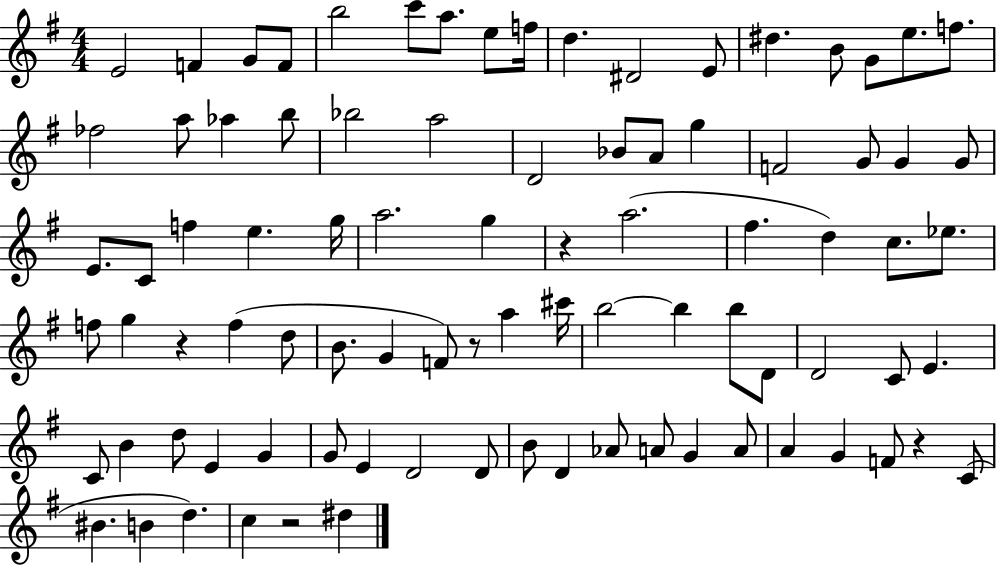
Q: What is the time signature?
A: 4/4